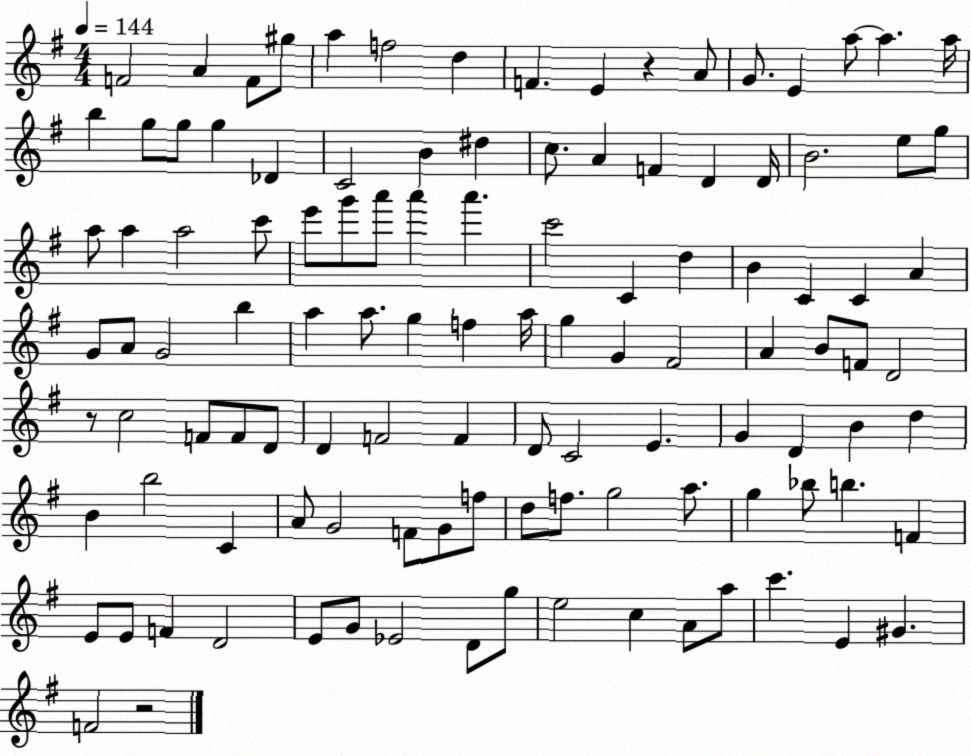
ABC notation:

X:1
T:
M:4/4
L:1/8
Q:1/4=144
K:G
=F4 A2 =F ^g | a2 =f4 d2 | =F3 E2 z2 A | G3/2 E2 a- a3 a/2 |
b2 g g g2 _D2 | C4 B2 ^d2 | c3/2 A2 =F2 D2 D/2 | B6 e g |
a a2 a4 c' | e' g' a' a'2 a'3 | c'4 C2 d2 | B2 C2 C2 A2 |
G A G4 b2 | a2 a3/2 g2 =f2 a/2 | g2 G2 F4 | A2 B =F D4 |
z c4 =F =F D | D2 =F4 =F2 | D C4 E3 | G2 D2 B2 d2 |
B2 b4 C2 | A G4 =F G =f | d =f3/2 g4 a3/2 | g2 _b =b3 =F2 |
E E =F2 D4 | E G _E4 D g | e4 c2 A a | c'3 E2 ^G3 |
=F4 z4 |]